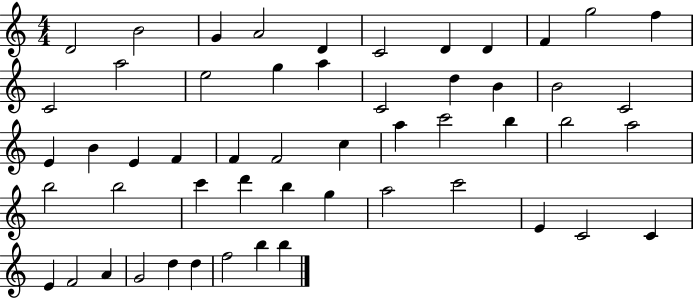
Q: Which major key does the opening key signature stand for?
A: C major